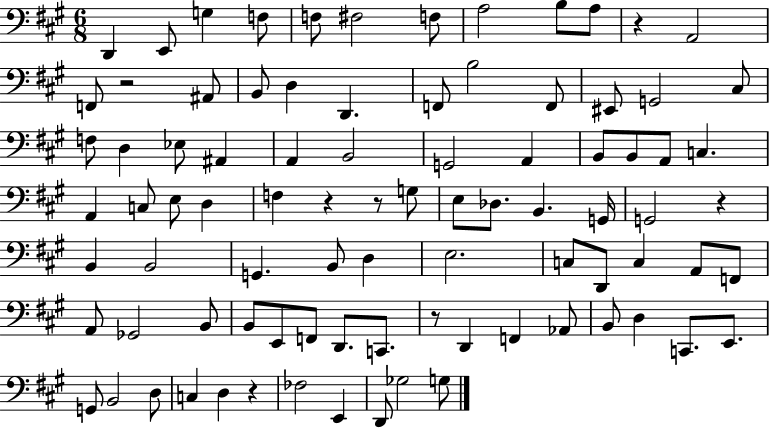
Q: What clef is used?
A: bass